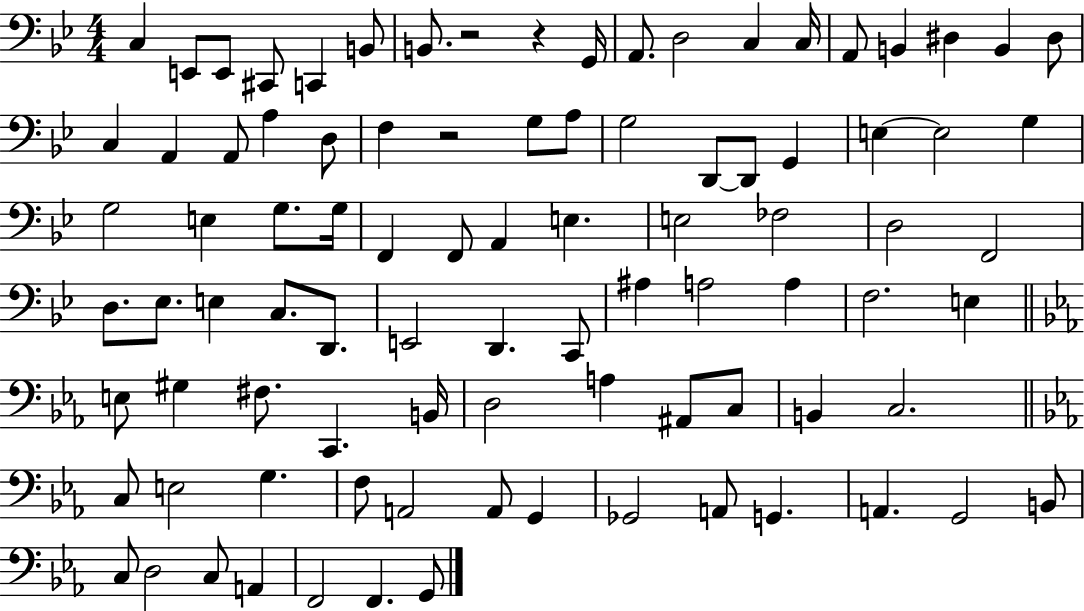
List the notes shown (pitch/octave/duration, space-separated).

C3/q E2/e E2/e C#2/e C2/q B2/e B2/e. R/h R/q G2/s A2/e. D3/h C3/q C3/s A2/e B2/q D#3/q B2/q D#3/e C3/q A2/q A2/e A3/q D3/e F3/q R/h G3/e A3/e G3/h D2/e D2/e G2/q E3/q E3/h G3/q G3/h E3/q G3/e. G3/s F2/q F2/e A2/q E3/q. E3/h Fb3/h D3/h F2/h D3/e. Eb3/e. E3/q C3/e. D2/e. E2/h D2/q. C2/e A#3/q A3/h A3/q F3/h. E3/q E3/e G#3/q F#3/e. C2/q. B2/s D3/h A3/q A#2/e C3/e B2/q C3/h. C3/e E3/h G3/q. F3/e A2/h A2/e G2/q Gb2/h A2/e G2/q. A2/q. G2/h B2/e C3/e D3/h C3/e A2/q F2/h F2/q. G2/e